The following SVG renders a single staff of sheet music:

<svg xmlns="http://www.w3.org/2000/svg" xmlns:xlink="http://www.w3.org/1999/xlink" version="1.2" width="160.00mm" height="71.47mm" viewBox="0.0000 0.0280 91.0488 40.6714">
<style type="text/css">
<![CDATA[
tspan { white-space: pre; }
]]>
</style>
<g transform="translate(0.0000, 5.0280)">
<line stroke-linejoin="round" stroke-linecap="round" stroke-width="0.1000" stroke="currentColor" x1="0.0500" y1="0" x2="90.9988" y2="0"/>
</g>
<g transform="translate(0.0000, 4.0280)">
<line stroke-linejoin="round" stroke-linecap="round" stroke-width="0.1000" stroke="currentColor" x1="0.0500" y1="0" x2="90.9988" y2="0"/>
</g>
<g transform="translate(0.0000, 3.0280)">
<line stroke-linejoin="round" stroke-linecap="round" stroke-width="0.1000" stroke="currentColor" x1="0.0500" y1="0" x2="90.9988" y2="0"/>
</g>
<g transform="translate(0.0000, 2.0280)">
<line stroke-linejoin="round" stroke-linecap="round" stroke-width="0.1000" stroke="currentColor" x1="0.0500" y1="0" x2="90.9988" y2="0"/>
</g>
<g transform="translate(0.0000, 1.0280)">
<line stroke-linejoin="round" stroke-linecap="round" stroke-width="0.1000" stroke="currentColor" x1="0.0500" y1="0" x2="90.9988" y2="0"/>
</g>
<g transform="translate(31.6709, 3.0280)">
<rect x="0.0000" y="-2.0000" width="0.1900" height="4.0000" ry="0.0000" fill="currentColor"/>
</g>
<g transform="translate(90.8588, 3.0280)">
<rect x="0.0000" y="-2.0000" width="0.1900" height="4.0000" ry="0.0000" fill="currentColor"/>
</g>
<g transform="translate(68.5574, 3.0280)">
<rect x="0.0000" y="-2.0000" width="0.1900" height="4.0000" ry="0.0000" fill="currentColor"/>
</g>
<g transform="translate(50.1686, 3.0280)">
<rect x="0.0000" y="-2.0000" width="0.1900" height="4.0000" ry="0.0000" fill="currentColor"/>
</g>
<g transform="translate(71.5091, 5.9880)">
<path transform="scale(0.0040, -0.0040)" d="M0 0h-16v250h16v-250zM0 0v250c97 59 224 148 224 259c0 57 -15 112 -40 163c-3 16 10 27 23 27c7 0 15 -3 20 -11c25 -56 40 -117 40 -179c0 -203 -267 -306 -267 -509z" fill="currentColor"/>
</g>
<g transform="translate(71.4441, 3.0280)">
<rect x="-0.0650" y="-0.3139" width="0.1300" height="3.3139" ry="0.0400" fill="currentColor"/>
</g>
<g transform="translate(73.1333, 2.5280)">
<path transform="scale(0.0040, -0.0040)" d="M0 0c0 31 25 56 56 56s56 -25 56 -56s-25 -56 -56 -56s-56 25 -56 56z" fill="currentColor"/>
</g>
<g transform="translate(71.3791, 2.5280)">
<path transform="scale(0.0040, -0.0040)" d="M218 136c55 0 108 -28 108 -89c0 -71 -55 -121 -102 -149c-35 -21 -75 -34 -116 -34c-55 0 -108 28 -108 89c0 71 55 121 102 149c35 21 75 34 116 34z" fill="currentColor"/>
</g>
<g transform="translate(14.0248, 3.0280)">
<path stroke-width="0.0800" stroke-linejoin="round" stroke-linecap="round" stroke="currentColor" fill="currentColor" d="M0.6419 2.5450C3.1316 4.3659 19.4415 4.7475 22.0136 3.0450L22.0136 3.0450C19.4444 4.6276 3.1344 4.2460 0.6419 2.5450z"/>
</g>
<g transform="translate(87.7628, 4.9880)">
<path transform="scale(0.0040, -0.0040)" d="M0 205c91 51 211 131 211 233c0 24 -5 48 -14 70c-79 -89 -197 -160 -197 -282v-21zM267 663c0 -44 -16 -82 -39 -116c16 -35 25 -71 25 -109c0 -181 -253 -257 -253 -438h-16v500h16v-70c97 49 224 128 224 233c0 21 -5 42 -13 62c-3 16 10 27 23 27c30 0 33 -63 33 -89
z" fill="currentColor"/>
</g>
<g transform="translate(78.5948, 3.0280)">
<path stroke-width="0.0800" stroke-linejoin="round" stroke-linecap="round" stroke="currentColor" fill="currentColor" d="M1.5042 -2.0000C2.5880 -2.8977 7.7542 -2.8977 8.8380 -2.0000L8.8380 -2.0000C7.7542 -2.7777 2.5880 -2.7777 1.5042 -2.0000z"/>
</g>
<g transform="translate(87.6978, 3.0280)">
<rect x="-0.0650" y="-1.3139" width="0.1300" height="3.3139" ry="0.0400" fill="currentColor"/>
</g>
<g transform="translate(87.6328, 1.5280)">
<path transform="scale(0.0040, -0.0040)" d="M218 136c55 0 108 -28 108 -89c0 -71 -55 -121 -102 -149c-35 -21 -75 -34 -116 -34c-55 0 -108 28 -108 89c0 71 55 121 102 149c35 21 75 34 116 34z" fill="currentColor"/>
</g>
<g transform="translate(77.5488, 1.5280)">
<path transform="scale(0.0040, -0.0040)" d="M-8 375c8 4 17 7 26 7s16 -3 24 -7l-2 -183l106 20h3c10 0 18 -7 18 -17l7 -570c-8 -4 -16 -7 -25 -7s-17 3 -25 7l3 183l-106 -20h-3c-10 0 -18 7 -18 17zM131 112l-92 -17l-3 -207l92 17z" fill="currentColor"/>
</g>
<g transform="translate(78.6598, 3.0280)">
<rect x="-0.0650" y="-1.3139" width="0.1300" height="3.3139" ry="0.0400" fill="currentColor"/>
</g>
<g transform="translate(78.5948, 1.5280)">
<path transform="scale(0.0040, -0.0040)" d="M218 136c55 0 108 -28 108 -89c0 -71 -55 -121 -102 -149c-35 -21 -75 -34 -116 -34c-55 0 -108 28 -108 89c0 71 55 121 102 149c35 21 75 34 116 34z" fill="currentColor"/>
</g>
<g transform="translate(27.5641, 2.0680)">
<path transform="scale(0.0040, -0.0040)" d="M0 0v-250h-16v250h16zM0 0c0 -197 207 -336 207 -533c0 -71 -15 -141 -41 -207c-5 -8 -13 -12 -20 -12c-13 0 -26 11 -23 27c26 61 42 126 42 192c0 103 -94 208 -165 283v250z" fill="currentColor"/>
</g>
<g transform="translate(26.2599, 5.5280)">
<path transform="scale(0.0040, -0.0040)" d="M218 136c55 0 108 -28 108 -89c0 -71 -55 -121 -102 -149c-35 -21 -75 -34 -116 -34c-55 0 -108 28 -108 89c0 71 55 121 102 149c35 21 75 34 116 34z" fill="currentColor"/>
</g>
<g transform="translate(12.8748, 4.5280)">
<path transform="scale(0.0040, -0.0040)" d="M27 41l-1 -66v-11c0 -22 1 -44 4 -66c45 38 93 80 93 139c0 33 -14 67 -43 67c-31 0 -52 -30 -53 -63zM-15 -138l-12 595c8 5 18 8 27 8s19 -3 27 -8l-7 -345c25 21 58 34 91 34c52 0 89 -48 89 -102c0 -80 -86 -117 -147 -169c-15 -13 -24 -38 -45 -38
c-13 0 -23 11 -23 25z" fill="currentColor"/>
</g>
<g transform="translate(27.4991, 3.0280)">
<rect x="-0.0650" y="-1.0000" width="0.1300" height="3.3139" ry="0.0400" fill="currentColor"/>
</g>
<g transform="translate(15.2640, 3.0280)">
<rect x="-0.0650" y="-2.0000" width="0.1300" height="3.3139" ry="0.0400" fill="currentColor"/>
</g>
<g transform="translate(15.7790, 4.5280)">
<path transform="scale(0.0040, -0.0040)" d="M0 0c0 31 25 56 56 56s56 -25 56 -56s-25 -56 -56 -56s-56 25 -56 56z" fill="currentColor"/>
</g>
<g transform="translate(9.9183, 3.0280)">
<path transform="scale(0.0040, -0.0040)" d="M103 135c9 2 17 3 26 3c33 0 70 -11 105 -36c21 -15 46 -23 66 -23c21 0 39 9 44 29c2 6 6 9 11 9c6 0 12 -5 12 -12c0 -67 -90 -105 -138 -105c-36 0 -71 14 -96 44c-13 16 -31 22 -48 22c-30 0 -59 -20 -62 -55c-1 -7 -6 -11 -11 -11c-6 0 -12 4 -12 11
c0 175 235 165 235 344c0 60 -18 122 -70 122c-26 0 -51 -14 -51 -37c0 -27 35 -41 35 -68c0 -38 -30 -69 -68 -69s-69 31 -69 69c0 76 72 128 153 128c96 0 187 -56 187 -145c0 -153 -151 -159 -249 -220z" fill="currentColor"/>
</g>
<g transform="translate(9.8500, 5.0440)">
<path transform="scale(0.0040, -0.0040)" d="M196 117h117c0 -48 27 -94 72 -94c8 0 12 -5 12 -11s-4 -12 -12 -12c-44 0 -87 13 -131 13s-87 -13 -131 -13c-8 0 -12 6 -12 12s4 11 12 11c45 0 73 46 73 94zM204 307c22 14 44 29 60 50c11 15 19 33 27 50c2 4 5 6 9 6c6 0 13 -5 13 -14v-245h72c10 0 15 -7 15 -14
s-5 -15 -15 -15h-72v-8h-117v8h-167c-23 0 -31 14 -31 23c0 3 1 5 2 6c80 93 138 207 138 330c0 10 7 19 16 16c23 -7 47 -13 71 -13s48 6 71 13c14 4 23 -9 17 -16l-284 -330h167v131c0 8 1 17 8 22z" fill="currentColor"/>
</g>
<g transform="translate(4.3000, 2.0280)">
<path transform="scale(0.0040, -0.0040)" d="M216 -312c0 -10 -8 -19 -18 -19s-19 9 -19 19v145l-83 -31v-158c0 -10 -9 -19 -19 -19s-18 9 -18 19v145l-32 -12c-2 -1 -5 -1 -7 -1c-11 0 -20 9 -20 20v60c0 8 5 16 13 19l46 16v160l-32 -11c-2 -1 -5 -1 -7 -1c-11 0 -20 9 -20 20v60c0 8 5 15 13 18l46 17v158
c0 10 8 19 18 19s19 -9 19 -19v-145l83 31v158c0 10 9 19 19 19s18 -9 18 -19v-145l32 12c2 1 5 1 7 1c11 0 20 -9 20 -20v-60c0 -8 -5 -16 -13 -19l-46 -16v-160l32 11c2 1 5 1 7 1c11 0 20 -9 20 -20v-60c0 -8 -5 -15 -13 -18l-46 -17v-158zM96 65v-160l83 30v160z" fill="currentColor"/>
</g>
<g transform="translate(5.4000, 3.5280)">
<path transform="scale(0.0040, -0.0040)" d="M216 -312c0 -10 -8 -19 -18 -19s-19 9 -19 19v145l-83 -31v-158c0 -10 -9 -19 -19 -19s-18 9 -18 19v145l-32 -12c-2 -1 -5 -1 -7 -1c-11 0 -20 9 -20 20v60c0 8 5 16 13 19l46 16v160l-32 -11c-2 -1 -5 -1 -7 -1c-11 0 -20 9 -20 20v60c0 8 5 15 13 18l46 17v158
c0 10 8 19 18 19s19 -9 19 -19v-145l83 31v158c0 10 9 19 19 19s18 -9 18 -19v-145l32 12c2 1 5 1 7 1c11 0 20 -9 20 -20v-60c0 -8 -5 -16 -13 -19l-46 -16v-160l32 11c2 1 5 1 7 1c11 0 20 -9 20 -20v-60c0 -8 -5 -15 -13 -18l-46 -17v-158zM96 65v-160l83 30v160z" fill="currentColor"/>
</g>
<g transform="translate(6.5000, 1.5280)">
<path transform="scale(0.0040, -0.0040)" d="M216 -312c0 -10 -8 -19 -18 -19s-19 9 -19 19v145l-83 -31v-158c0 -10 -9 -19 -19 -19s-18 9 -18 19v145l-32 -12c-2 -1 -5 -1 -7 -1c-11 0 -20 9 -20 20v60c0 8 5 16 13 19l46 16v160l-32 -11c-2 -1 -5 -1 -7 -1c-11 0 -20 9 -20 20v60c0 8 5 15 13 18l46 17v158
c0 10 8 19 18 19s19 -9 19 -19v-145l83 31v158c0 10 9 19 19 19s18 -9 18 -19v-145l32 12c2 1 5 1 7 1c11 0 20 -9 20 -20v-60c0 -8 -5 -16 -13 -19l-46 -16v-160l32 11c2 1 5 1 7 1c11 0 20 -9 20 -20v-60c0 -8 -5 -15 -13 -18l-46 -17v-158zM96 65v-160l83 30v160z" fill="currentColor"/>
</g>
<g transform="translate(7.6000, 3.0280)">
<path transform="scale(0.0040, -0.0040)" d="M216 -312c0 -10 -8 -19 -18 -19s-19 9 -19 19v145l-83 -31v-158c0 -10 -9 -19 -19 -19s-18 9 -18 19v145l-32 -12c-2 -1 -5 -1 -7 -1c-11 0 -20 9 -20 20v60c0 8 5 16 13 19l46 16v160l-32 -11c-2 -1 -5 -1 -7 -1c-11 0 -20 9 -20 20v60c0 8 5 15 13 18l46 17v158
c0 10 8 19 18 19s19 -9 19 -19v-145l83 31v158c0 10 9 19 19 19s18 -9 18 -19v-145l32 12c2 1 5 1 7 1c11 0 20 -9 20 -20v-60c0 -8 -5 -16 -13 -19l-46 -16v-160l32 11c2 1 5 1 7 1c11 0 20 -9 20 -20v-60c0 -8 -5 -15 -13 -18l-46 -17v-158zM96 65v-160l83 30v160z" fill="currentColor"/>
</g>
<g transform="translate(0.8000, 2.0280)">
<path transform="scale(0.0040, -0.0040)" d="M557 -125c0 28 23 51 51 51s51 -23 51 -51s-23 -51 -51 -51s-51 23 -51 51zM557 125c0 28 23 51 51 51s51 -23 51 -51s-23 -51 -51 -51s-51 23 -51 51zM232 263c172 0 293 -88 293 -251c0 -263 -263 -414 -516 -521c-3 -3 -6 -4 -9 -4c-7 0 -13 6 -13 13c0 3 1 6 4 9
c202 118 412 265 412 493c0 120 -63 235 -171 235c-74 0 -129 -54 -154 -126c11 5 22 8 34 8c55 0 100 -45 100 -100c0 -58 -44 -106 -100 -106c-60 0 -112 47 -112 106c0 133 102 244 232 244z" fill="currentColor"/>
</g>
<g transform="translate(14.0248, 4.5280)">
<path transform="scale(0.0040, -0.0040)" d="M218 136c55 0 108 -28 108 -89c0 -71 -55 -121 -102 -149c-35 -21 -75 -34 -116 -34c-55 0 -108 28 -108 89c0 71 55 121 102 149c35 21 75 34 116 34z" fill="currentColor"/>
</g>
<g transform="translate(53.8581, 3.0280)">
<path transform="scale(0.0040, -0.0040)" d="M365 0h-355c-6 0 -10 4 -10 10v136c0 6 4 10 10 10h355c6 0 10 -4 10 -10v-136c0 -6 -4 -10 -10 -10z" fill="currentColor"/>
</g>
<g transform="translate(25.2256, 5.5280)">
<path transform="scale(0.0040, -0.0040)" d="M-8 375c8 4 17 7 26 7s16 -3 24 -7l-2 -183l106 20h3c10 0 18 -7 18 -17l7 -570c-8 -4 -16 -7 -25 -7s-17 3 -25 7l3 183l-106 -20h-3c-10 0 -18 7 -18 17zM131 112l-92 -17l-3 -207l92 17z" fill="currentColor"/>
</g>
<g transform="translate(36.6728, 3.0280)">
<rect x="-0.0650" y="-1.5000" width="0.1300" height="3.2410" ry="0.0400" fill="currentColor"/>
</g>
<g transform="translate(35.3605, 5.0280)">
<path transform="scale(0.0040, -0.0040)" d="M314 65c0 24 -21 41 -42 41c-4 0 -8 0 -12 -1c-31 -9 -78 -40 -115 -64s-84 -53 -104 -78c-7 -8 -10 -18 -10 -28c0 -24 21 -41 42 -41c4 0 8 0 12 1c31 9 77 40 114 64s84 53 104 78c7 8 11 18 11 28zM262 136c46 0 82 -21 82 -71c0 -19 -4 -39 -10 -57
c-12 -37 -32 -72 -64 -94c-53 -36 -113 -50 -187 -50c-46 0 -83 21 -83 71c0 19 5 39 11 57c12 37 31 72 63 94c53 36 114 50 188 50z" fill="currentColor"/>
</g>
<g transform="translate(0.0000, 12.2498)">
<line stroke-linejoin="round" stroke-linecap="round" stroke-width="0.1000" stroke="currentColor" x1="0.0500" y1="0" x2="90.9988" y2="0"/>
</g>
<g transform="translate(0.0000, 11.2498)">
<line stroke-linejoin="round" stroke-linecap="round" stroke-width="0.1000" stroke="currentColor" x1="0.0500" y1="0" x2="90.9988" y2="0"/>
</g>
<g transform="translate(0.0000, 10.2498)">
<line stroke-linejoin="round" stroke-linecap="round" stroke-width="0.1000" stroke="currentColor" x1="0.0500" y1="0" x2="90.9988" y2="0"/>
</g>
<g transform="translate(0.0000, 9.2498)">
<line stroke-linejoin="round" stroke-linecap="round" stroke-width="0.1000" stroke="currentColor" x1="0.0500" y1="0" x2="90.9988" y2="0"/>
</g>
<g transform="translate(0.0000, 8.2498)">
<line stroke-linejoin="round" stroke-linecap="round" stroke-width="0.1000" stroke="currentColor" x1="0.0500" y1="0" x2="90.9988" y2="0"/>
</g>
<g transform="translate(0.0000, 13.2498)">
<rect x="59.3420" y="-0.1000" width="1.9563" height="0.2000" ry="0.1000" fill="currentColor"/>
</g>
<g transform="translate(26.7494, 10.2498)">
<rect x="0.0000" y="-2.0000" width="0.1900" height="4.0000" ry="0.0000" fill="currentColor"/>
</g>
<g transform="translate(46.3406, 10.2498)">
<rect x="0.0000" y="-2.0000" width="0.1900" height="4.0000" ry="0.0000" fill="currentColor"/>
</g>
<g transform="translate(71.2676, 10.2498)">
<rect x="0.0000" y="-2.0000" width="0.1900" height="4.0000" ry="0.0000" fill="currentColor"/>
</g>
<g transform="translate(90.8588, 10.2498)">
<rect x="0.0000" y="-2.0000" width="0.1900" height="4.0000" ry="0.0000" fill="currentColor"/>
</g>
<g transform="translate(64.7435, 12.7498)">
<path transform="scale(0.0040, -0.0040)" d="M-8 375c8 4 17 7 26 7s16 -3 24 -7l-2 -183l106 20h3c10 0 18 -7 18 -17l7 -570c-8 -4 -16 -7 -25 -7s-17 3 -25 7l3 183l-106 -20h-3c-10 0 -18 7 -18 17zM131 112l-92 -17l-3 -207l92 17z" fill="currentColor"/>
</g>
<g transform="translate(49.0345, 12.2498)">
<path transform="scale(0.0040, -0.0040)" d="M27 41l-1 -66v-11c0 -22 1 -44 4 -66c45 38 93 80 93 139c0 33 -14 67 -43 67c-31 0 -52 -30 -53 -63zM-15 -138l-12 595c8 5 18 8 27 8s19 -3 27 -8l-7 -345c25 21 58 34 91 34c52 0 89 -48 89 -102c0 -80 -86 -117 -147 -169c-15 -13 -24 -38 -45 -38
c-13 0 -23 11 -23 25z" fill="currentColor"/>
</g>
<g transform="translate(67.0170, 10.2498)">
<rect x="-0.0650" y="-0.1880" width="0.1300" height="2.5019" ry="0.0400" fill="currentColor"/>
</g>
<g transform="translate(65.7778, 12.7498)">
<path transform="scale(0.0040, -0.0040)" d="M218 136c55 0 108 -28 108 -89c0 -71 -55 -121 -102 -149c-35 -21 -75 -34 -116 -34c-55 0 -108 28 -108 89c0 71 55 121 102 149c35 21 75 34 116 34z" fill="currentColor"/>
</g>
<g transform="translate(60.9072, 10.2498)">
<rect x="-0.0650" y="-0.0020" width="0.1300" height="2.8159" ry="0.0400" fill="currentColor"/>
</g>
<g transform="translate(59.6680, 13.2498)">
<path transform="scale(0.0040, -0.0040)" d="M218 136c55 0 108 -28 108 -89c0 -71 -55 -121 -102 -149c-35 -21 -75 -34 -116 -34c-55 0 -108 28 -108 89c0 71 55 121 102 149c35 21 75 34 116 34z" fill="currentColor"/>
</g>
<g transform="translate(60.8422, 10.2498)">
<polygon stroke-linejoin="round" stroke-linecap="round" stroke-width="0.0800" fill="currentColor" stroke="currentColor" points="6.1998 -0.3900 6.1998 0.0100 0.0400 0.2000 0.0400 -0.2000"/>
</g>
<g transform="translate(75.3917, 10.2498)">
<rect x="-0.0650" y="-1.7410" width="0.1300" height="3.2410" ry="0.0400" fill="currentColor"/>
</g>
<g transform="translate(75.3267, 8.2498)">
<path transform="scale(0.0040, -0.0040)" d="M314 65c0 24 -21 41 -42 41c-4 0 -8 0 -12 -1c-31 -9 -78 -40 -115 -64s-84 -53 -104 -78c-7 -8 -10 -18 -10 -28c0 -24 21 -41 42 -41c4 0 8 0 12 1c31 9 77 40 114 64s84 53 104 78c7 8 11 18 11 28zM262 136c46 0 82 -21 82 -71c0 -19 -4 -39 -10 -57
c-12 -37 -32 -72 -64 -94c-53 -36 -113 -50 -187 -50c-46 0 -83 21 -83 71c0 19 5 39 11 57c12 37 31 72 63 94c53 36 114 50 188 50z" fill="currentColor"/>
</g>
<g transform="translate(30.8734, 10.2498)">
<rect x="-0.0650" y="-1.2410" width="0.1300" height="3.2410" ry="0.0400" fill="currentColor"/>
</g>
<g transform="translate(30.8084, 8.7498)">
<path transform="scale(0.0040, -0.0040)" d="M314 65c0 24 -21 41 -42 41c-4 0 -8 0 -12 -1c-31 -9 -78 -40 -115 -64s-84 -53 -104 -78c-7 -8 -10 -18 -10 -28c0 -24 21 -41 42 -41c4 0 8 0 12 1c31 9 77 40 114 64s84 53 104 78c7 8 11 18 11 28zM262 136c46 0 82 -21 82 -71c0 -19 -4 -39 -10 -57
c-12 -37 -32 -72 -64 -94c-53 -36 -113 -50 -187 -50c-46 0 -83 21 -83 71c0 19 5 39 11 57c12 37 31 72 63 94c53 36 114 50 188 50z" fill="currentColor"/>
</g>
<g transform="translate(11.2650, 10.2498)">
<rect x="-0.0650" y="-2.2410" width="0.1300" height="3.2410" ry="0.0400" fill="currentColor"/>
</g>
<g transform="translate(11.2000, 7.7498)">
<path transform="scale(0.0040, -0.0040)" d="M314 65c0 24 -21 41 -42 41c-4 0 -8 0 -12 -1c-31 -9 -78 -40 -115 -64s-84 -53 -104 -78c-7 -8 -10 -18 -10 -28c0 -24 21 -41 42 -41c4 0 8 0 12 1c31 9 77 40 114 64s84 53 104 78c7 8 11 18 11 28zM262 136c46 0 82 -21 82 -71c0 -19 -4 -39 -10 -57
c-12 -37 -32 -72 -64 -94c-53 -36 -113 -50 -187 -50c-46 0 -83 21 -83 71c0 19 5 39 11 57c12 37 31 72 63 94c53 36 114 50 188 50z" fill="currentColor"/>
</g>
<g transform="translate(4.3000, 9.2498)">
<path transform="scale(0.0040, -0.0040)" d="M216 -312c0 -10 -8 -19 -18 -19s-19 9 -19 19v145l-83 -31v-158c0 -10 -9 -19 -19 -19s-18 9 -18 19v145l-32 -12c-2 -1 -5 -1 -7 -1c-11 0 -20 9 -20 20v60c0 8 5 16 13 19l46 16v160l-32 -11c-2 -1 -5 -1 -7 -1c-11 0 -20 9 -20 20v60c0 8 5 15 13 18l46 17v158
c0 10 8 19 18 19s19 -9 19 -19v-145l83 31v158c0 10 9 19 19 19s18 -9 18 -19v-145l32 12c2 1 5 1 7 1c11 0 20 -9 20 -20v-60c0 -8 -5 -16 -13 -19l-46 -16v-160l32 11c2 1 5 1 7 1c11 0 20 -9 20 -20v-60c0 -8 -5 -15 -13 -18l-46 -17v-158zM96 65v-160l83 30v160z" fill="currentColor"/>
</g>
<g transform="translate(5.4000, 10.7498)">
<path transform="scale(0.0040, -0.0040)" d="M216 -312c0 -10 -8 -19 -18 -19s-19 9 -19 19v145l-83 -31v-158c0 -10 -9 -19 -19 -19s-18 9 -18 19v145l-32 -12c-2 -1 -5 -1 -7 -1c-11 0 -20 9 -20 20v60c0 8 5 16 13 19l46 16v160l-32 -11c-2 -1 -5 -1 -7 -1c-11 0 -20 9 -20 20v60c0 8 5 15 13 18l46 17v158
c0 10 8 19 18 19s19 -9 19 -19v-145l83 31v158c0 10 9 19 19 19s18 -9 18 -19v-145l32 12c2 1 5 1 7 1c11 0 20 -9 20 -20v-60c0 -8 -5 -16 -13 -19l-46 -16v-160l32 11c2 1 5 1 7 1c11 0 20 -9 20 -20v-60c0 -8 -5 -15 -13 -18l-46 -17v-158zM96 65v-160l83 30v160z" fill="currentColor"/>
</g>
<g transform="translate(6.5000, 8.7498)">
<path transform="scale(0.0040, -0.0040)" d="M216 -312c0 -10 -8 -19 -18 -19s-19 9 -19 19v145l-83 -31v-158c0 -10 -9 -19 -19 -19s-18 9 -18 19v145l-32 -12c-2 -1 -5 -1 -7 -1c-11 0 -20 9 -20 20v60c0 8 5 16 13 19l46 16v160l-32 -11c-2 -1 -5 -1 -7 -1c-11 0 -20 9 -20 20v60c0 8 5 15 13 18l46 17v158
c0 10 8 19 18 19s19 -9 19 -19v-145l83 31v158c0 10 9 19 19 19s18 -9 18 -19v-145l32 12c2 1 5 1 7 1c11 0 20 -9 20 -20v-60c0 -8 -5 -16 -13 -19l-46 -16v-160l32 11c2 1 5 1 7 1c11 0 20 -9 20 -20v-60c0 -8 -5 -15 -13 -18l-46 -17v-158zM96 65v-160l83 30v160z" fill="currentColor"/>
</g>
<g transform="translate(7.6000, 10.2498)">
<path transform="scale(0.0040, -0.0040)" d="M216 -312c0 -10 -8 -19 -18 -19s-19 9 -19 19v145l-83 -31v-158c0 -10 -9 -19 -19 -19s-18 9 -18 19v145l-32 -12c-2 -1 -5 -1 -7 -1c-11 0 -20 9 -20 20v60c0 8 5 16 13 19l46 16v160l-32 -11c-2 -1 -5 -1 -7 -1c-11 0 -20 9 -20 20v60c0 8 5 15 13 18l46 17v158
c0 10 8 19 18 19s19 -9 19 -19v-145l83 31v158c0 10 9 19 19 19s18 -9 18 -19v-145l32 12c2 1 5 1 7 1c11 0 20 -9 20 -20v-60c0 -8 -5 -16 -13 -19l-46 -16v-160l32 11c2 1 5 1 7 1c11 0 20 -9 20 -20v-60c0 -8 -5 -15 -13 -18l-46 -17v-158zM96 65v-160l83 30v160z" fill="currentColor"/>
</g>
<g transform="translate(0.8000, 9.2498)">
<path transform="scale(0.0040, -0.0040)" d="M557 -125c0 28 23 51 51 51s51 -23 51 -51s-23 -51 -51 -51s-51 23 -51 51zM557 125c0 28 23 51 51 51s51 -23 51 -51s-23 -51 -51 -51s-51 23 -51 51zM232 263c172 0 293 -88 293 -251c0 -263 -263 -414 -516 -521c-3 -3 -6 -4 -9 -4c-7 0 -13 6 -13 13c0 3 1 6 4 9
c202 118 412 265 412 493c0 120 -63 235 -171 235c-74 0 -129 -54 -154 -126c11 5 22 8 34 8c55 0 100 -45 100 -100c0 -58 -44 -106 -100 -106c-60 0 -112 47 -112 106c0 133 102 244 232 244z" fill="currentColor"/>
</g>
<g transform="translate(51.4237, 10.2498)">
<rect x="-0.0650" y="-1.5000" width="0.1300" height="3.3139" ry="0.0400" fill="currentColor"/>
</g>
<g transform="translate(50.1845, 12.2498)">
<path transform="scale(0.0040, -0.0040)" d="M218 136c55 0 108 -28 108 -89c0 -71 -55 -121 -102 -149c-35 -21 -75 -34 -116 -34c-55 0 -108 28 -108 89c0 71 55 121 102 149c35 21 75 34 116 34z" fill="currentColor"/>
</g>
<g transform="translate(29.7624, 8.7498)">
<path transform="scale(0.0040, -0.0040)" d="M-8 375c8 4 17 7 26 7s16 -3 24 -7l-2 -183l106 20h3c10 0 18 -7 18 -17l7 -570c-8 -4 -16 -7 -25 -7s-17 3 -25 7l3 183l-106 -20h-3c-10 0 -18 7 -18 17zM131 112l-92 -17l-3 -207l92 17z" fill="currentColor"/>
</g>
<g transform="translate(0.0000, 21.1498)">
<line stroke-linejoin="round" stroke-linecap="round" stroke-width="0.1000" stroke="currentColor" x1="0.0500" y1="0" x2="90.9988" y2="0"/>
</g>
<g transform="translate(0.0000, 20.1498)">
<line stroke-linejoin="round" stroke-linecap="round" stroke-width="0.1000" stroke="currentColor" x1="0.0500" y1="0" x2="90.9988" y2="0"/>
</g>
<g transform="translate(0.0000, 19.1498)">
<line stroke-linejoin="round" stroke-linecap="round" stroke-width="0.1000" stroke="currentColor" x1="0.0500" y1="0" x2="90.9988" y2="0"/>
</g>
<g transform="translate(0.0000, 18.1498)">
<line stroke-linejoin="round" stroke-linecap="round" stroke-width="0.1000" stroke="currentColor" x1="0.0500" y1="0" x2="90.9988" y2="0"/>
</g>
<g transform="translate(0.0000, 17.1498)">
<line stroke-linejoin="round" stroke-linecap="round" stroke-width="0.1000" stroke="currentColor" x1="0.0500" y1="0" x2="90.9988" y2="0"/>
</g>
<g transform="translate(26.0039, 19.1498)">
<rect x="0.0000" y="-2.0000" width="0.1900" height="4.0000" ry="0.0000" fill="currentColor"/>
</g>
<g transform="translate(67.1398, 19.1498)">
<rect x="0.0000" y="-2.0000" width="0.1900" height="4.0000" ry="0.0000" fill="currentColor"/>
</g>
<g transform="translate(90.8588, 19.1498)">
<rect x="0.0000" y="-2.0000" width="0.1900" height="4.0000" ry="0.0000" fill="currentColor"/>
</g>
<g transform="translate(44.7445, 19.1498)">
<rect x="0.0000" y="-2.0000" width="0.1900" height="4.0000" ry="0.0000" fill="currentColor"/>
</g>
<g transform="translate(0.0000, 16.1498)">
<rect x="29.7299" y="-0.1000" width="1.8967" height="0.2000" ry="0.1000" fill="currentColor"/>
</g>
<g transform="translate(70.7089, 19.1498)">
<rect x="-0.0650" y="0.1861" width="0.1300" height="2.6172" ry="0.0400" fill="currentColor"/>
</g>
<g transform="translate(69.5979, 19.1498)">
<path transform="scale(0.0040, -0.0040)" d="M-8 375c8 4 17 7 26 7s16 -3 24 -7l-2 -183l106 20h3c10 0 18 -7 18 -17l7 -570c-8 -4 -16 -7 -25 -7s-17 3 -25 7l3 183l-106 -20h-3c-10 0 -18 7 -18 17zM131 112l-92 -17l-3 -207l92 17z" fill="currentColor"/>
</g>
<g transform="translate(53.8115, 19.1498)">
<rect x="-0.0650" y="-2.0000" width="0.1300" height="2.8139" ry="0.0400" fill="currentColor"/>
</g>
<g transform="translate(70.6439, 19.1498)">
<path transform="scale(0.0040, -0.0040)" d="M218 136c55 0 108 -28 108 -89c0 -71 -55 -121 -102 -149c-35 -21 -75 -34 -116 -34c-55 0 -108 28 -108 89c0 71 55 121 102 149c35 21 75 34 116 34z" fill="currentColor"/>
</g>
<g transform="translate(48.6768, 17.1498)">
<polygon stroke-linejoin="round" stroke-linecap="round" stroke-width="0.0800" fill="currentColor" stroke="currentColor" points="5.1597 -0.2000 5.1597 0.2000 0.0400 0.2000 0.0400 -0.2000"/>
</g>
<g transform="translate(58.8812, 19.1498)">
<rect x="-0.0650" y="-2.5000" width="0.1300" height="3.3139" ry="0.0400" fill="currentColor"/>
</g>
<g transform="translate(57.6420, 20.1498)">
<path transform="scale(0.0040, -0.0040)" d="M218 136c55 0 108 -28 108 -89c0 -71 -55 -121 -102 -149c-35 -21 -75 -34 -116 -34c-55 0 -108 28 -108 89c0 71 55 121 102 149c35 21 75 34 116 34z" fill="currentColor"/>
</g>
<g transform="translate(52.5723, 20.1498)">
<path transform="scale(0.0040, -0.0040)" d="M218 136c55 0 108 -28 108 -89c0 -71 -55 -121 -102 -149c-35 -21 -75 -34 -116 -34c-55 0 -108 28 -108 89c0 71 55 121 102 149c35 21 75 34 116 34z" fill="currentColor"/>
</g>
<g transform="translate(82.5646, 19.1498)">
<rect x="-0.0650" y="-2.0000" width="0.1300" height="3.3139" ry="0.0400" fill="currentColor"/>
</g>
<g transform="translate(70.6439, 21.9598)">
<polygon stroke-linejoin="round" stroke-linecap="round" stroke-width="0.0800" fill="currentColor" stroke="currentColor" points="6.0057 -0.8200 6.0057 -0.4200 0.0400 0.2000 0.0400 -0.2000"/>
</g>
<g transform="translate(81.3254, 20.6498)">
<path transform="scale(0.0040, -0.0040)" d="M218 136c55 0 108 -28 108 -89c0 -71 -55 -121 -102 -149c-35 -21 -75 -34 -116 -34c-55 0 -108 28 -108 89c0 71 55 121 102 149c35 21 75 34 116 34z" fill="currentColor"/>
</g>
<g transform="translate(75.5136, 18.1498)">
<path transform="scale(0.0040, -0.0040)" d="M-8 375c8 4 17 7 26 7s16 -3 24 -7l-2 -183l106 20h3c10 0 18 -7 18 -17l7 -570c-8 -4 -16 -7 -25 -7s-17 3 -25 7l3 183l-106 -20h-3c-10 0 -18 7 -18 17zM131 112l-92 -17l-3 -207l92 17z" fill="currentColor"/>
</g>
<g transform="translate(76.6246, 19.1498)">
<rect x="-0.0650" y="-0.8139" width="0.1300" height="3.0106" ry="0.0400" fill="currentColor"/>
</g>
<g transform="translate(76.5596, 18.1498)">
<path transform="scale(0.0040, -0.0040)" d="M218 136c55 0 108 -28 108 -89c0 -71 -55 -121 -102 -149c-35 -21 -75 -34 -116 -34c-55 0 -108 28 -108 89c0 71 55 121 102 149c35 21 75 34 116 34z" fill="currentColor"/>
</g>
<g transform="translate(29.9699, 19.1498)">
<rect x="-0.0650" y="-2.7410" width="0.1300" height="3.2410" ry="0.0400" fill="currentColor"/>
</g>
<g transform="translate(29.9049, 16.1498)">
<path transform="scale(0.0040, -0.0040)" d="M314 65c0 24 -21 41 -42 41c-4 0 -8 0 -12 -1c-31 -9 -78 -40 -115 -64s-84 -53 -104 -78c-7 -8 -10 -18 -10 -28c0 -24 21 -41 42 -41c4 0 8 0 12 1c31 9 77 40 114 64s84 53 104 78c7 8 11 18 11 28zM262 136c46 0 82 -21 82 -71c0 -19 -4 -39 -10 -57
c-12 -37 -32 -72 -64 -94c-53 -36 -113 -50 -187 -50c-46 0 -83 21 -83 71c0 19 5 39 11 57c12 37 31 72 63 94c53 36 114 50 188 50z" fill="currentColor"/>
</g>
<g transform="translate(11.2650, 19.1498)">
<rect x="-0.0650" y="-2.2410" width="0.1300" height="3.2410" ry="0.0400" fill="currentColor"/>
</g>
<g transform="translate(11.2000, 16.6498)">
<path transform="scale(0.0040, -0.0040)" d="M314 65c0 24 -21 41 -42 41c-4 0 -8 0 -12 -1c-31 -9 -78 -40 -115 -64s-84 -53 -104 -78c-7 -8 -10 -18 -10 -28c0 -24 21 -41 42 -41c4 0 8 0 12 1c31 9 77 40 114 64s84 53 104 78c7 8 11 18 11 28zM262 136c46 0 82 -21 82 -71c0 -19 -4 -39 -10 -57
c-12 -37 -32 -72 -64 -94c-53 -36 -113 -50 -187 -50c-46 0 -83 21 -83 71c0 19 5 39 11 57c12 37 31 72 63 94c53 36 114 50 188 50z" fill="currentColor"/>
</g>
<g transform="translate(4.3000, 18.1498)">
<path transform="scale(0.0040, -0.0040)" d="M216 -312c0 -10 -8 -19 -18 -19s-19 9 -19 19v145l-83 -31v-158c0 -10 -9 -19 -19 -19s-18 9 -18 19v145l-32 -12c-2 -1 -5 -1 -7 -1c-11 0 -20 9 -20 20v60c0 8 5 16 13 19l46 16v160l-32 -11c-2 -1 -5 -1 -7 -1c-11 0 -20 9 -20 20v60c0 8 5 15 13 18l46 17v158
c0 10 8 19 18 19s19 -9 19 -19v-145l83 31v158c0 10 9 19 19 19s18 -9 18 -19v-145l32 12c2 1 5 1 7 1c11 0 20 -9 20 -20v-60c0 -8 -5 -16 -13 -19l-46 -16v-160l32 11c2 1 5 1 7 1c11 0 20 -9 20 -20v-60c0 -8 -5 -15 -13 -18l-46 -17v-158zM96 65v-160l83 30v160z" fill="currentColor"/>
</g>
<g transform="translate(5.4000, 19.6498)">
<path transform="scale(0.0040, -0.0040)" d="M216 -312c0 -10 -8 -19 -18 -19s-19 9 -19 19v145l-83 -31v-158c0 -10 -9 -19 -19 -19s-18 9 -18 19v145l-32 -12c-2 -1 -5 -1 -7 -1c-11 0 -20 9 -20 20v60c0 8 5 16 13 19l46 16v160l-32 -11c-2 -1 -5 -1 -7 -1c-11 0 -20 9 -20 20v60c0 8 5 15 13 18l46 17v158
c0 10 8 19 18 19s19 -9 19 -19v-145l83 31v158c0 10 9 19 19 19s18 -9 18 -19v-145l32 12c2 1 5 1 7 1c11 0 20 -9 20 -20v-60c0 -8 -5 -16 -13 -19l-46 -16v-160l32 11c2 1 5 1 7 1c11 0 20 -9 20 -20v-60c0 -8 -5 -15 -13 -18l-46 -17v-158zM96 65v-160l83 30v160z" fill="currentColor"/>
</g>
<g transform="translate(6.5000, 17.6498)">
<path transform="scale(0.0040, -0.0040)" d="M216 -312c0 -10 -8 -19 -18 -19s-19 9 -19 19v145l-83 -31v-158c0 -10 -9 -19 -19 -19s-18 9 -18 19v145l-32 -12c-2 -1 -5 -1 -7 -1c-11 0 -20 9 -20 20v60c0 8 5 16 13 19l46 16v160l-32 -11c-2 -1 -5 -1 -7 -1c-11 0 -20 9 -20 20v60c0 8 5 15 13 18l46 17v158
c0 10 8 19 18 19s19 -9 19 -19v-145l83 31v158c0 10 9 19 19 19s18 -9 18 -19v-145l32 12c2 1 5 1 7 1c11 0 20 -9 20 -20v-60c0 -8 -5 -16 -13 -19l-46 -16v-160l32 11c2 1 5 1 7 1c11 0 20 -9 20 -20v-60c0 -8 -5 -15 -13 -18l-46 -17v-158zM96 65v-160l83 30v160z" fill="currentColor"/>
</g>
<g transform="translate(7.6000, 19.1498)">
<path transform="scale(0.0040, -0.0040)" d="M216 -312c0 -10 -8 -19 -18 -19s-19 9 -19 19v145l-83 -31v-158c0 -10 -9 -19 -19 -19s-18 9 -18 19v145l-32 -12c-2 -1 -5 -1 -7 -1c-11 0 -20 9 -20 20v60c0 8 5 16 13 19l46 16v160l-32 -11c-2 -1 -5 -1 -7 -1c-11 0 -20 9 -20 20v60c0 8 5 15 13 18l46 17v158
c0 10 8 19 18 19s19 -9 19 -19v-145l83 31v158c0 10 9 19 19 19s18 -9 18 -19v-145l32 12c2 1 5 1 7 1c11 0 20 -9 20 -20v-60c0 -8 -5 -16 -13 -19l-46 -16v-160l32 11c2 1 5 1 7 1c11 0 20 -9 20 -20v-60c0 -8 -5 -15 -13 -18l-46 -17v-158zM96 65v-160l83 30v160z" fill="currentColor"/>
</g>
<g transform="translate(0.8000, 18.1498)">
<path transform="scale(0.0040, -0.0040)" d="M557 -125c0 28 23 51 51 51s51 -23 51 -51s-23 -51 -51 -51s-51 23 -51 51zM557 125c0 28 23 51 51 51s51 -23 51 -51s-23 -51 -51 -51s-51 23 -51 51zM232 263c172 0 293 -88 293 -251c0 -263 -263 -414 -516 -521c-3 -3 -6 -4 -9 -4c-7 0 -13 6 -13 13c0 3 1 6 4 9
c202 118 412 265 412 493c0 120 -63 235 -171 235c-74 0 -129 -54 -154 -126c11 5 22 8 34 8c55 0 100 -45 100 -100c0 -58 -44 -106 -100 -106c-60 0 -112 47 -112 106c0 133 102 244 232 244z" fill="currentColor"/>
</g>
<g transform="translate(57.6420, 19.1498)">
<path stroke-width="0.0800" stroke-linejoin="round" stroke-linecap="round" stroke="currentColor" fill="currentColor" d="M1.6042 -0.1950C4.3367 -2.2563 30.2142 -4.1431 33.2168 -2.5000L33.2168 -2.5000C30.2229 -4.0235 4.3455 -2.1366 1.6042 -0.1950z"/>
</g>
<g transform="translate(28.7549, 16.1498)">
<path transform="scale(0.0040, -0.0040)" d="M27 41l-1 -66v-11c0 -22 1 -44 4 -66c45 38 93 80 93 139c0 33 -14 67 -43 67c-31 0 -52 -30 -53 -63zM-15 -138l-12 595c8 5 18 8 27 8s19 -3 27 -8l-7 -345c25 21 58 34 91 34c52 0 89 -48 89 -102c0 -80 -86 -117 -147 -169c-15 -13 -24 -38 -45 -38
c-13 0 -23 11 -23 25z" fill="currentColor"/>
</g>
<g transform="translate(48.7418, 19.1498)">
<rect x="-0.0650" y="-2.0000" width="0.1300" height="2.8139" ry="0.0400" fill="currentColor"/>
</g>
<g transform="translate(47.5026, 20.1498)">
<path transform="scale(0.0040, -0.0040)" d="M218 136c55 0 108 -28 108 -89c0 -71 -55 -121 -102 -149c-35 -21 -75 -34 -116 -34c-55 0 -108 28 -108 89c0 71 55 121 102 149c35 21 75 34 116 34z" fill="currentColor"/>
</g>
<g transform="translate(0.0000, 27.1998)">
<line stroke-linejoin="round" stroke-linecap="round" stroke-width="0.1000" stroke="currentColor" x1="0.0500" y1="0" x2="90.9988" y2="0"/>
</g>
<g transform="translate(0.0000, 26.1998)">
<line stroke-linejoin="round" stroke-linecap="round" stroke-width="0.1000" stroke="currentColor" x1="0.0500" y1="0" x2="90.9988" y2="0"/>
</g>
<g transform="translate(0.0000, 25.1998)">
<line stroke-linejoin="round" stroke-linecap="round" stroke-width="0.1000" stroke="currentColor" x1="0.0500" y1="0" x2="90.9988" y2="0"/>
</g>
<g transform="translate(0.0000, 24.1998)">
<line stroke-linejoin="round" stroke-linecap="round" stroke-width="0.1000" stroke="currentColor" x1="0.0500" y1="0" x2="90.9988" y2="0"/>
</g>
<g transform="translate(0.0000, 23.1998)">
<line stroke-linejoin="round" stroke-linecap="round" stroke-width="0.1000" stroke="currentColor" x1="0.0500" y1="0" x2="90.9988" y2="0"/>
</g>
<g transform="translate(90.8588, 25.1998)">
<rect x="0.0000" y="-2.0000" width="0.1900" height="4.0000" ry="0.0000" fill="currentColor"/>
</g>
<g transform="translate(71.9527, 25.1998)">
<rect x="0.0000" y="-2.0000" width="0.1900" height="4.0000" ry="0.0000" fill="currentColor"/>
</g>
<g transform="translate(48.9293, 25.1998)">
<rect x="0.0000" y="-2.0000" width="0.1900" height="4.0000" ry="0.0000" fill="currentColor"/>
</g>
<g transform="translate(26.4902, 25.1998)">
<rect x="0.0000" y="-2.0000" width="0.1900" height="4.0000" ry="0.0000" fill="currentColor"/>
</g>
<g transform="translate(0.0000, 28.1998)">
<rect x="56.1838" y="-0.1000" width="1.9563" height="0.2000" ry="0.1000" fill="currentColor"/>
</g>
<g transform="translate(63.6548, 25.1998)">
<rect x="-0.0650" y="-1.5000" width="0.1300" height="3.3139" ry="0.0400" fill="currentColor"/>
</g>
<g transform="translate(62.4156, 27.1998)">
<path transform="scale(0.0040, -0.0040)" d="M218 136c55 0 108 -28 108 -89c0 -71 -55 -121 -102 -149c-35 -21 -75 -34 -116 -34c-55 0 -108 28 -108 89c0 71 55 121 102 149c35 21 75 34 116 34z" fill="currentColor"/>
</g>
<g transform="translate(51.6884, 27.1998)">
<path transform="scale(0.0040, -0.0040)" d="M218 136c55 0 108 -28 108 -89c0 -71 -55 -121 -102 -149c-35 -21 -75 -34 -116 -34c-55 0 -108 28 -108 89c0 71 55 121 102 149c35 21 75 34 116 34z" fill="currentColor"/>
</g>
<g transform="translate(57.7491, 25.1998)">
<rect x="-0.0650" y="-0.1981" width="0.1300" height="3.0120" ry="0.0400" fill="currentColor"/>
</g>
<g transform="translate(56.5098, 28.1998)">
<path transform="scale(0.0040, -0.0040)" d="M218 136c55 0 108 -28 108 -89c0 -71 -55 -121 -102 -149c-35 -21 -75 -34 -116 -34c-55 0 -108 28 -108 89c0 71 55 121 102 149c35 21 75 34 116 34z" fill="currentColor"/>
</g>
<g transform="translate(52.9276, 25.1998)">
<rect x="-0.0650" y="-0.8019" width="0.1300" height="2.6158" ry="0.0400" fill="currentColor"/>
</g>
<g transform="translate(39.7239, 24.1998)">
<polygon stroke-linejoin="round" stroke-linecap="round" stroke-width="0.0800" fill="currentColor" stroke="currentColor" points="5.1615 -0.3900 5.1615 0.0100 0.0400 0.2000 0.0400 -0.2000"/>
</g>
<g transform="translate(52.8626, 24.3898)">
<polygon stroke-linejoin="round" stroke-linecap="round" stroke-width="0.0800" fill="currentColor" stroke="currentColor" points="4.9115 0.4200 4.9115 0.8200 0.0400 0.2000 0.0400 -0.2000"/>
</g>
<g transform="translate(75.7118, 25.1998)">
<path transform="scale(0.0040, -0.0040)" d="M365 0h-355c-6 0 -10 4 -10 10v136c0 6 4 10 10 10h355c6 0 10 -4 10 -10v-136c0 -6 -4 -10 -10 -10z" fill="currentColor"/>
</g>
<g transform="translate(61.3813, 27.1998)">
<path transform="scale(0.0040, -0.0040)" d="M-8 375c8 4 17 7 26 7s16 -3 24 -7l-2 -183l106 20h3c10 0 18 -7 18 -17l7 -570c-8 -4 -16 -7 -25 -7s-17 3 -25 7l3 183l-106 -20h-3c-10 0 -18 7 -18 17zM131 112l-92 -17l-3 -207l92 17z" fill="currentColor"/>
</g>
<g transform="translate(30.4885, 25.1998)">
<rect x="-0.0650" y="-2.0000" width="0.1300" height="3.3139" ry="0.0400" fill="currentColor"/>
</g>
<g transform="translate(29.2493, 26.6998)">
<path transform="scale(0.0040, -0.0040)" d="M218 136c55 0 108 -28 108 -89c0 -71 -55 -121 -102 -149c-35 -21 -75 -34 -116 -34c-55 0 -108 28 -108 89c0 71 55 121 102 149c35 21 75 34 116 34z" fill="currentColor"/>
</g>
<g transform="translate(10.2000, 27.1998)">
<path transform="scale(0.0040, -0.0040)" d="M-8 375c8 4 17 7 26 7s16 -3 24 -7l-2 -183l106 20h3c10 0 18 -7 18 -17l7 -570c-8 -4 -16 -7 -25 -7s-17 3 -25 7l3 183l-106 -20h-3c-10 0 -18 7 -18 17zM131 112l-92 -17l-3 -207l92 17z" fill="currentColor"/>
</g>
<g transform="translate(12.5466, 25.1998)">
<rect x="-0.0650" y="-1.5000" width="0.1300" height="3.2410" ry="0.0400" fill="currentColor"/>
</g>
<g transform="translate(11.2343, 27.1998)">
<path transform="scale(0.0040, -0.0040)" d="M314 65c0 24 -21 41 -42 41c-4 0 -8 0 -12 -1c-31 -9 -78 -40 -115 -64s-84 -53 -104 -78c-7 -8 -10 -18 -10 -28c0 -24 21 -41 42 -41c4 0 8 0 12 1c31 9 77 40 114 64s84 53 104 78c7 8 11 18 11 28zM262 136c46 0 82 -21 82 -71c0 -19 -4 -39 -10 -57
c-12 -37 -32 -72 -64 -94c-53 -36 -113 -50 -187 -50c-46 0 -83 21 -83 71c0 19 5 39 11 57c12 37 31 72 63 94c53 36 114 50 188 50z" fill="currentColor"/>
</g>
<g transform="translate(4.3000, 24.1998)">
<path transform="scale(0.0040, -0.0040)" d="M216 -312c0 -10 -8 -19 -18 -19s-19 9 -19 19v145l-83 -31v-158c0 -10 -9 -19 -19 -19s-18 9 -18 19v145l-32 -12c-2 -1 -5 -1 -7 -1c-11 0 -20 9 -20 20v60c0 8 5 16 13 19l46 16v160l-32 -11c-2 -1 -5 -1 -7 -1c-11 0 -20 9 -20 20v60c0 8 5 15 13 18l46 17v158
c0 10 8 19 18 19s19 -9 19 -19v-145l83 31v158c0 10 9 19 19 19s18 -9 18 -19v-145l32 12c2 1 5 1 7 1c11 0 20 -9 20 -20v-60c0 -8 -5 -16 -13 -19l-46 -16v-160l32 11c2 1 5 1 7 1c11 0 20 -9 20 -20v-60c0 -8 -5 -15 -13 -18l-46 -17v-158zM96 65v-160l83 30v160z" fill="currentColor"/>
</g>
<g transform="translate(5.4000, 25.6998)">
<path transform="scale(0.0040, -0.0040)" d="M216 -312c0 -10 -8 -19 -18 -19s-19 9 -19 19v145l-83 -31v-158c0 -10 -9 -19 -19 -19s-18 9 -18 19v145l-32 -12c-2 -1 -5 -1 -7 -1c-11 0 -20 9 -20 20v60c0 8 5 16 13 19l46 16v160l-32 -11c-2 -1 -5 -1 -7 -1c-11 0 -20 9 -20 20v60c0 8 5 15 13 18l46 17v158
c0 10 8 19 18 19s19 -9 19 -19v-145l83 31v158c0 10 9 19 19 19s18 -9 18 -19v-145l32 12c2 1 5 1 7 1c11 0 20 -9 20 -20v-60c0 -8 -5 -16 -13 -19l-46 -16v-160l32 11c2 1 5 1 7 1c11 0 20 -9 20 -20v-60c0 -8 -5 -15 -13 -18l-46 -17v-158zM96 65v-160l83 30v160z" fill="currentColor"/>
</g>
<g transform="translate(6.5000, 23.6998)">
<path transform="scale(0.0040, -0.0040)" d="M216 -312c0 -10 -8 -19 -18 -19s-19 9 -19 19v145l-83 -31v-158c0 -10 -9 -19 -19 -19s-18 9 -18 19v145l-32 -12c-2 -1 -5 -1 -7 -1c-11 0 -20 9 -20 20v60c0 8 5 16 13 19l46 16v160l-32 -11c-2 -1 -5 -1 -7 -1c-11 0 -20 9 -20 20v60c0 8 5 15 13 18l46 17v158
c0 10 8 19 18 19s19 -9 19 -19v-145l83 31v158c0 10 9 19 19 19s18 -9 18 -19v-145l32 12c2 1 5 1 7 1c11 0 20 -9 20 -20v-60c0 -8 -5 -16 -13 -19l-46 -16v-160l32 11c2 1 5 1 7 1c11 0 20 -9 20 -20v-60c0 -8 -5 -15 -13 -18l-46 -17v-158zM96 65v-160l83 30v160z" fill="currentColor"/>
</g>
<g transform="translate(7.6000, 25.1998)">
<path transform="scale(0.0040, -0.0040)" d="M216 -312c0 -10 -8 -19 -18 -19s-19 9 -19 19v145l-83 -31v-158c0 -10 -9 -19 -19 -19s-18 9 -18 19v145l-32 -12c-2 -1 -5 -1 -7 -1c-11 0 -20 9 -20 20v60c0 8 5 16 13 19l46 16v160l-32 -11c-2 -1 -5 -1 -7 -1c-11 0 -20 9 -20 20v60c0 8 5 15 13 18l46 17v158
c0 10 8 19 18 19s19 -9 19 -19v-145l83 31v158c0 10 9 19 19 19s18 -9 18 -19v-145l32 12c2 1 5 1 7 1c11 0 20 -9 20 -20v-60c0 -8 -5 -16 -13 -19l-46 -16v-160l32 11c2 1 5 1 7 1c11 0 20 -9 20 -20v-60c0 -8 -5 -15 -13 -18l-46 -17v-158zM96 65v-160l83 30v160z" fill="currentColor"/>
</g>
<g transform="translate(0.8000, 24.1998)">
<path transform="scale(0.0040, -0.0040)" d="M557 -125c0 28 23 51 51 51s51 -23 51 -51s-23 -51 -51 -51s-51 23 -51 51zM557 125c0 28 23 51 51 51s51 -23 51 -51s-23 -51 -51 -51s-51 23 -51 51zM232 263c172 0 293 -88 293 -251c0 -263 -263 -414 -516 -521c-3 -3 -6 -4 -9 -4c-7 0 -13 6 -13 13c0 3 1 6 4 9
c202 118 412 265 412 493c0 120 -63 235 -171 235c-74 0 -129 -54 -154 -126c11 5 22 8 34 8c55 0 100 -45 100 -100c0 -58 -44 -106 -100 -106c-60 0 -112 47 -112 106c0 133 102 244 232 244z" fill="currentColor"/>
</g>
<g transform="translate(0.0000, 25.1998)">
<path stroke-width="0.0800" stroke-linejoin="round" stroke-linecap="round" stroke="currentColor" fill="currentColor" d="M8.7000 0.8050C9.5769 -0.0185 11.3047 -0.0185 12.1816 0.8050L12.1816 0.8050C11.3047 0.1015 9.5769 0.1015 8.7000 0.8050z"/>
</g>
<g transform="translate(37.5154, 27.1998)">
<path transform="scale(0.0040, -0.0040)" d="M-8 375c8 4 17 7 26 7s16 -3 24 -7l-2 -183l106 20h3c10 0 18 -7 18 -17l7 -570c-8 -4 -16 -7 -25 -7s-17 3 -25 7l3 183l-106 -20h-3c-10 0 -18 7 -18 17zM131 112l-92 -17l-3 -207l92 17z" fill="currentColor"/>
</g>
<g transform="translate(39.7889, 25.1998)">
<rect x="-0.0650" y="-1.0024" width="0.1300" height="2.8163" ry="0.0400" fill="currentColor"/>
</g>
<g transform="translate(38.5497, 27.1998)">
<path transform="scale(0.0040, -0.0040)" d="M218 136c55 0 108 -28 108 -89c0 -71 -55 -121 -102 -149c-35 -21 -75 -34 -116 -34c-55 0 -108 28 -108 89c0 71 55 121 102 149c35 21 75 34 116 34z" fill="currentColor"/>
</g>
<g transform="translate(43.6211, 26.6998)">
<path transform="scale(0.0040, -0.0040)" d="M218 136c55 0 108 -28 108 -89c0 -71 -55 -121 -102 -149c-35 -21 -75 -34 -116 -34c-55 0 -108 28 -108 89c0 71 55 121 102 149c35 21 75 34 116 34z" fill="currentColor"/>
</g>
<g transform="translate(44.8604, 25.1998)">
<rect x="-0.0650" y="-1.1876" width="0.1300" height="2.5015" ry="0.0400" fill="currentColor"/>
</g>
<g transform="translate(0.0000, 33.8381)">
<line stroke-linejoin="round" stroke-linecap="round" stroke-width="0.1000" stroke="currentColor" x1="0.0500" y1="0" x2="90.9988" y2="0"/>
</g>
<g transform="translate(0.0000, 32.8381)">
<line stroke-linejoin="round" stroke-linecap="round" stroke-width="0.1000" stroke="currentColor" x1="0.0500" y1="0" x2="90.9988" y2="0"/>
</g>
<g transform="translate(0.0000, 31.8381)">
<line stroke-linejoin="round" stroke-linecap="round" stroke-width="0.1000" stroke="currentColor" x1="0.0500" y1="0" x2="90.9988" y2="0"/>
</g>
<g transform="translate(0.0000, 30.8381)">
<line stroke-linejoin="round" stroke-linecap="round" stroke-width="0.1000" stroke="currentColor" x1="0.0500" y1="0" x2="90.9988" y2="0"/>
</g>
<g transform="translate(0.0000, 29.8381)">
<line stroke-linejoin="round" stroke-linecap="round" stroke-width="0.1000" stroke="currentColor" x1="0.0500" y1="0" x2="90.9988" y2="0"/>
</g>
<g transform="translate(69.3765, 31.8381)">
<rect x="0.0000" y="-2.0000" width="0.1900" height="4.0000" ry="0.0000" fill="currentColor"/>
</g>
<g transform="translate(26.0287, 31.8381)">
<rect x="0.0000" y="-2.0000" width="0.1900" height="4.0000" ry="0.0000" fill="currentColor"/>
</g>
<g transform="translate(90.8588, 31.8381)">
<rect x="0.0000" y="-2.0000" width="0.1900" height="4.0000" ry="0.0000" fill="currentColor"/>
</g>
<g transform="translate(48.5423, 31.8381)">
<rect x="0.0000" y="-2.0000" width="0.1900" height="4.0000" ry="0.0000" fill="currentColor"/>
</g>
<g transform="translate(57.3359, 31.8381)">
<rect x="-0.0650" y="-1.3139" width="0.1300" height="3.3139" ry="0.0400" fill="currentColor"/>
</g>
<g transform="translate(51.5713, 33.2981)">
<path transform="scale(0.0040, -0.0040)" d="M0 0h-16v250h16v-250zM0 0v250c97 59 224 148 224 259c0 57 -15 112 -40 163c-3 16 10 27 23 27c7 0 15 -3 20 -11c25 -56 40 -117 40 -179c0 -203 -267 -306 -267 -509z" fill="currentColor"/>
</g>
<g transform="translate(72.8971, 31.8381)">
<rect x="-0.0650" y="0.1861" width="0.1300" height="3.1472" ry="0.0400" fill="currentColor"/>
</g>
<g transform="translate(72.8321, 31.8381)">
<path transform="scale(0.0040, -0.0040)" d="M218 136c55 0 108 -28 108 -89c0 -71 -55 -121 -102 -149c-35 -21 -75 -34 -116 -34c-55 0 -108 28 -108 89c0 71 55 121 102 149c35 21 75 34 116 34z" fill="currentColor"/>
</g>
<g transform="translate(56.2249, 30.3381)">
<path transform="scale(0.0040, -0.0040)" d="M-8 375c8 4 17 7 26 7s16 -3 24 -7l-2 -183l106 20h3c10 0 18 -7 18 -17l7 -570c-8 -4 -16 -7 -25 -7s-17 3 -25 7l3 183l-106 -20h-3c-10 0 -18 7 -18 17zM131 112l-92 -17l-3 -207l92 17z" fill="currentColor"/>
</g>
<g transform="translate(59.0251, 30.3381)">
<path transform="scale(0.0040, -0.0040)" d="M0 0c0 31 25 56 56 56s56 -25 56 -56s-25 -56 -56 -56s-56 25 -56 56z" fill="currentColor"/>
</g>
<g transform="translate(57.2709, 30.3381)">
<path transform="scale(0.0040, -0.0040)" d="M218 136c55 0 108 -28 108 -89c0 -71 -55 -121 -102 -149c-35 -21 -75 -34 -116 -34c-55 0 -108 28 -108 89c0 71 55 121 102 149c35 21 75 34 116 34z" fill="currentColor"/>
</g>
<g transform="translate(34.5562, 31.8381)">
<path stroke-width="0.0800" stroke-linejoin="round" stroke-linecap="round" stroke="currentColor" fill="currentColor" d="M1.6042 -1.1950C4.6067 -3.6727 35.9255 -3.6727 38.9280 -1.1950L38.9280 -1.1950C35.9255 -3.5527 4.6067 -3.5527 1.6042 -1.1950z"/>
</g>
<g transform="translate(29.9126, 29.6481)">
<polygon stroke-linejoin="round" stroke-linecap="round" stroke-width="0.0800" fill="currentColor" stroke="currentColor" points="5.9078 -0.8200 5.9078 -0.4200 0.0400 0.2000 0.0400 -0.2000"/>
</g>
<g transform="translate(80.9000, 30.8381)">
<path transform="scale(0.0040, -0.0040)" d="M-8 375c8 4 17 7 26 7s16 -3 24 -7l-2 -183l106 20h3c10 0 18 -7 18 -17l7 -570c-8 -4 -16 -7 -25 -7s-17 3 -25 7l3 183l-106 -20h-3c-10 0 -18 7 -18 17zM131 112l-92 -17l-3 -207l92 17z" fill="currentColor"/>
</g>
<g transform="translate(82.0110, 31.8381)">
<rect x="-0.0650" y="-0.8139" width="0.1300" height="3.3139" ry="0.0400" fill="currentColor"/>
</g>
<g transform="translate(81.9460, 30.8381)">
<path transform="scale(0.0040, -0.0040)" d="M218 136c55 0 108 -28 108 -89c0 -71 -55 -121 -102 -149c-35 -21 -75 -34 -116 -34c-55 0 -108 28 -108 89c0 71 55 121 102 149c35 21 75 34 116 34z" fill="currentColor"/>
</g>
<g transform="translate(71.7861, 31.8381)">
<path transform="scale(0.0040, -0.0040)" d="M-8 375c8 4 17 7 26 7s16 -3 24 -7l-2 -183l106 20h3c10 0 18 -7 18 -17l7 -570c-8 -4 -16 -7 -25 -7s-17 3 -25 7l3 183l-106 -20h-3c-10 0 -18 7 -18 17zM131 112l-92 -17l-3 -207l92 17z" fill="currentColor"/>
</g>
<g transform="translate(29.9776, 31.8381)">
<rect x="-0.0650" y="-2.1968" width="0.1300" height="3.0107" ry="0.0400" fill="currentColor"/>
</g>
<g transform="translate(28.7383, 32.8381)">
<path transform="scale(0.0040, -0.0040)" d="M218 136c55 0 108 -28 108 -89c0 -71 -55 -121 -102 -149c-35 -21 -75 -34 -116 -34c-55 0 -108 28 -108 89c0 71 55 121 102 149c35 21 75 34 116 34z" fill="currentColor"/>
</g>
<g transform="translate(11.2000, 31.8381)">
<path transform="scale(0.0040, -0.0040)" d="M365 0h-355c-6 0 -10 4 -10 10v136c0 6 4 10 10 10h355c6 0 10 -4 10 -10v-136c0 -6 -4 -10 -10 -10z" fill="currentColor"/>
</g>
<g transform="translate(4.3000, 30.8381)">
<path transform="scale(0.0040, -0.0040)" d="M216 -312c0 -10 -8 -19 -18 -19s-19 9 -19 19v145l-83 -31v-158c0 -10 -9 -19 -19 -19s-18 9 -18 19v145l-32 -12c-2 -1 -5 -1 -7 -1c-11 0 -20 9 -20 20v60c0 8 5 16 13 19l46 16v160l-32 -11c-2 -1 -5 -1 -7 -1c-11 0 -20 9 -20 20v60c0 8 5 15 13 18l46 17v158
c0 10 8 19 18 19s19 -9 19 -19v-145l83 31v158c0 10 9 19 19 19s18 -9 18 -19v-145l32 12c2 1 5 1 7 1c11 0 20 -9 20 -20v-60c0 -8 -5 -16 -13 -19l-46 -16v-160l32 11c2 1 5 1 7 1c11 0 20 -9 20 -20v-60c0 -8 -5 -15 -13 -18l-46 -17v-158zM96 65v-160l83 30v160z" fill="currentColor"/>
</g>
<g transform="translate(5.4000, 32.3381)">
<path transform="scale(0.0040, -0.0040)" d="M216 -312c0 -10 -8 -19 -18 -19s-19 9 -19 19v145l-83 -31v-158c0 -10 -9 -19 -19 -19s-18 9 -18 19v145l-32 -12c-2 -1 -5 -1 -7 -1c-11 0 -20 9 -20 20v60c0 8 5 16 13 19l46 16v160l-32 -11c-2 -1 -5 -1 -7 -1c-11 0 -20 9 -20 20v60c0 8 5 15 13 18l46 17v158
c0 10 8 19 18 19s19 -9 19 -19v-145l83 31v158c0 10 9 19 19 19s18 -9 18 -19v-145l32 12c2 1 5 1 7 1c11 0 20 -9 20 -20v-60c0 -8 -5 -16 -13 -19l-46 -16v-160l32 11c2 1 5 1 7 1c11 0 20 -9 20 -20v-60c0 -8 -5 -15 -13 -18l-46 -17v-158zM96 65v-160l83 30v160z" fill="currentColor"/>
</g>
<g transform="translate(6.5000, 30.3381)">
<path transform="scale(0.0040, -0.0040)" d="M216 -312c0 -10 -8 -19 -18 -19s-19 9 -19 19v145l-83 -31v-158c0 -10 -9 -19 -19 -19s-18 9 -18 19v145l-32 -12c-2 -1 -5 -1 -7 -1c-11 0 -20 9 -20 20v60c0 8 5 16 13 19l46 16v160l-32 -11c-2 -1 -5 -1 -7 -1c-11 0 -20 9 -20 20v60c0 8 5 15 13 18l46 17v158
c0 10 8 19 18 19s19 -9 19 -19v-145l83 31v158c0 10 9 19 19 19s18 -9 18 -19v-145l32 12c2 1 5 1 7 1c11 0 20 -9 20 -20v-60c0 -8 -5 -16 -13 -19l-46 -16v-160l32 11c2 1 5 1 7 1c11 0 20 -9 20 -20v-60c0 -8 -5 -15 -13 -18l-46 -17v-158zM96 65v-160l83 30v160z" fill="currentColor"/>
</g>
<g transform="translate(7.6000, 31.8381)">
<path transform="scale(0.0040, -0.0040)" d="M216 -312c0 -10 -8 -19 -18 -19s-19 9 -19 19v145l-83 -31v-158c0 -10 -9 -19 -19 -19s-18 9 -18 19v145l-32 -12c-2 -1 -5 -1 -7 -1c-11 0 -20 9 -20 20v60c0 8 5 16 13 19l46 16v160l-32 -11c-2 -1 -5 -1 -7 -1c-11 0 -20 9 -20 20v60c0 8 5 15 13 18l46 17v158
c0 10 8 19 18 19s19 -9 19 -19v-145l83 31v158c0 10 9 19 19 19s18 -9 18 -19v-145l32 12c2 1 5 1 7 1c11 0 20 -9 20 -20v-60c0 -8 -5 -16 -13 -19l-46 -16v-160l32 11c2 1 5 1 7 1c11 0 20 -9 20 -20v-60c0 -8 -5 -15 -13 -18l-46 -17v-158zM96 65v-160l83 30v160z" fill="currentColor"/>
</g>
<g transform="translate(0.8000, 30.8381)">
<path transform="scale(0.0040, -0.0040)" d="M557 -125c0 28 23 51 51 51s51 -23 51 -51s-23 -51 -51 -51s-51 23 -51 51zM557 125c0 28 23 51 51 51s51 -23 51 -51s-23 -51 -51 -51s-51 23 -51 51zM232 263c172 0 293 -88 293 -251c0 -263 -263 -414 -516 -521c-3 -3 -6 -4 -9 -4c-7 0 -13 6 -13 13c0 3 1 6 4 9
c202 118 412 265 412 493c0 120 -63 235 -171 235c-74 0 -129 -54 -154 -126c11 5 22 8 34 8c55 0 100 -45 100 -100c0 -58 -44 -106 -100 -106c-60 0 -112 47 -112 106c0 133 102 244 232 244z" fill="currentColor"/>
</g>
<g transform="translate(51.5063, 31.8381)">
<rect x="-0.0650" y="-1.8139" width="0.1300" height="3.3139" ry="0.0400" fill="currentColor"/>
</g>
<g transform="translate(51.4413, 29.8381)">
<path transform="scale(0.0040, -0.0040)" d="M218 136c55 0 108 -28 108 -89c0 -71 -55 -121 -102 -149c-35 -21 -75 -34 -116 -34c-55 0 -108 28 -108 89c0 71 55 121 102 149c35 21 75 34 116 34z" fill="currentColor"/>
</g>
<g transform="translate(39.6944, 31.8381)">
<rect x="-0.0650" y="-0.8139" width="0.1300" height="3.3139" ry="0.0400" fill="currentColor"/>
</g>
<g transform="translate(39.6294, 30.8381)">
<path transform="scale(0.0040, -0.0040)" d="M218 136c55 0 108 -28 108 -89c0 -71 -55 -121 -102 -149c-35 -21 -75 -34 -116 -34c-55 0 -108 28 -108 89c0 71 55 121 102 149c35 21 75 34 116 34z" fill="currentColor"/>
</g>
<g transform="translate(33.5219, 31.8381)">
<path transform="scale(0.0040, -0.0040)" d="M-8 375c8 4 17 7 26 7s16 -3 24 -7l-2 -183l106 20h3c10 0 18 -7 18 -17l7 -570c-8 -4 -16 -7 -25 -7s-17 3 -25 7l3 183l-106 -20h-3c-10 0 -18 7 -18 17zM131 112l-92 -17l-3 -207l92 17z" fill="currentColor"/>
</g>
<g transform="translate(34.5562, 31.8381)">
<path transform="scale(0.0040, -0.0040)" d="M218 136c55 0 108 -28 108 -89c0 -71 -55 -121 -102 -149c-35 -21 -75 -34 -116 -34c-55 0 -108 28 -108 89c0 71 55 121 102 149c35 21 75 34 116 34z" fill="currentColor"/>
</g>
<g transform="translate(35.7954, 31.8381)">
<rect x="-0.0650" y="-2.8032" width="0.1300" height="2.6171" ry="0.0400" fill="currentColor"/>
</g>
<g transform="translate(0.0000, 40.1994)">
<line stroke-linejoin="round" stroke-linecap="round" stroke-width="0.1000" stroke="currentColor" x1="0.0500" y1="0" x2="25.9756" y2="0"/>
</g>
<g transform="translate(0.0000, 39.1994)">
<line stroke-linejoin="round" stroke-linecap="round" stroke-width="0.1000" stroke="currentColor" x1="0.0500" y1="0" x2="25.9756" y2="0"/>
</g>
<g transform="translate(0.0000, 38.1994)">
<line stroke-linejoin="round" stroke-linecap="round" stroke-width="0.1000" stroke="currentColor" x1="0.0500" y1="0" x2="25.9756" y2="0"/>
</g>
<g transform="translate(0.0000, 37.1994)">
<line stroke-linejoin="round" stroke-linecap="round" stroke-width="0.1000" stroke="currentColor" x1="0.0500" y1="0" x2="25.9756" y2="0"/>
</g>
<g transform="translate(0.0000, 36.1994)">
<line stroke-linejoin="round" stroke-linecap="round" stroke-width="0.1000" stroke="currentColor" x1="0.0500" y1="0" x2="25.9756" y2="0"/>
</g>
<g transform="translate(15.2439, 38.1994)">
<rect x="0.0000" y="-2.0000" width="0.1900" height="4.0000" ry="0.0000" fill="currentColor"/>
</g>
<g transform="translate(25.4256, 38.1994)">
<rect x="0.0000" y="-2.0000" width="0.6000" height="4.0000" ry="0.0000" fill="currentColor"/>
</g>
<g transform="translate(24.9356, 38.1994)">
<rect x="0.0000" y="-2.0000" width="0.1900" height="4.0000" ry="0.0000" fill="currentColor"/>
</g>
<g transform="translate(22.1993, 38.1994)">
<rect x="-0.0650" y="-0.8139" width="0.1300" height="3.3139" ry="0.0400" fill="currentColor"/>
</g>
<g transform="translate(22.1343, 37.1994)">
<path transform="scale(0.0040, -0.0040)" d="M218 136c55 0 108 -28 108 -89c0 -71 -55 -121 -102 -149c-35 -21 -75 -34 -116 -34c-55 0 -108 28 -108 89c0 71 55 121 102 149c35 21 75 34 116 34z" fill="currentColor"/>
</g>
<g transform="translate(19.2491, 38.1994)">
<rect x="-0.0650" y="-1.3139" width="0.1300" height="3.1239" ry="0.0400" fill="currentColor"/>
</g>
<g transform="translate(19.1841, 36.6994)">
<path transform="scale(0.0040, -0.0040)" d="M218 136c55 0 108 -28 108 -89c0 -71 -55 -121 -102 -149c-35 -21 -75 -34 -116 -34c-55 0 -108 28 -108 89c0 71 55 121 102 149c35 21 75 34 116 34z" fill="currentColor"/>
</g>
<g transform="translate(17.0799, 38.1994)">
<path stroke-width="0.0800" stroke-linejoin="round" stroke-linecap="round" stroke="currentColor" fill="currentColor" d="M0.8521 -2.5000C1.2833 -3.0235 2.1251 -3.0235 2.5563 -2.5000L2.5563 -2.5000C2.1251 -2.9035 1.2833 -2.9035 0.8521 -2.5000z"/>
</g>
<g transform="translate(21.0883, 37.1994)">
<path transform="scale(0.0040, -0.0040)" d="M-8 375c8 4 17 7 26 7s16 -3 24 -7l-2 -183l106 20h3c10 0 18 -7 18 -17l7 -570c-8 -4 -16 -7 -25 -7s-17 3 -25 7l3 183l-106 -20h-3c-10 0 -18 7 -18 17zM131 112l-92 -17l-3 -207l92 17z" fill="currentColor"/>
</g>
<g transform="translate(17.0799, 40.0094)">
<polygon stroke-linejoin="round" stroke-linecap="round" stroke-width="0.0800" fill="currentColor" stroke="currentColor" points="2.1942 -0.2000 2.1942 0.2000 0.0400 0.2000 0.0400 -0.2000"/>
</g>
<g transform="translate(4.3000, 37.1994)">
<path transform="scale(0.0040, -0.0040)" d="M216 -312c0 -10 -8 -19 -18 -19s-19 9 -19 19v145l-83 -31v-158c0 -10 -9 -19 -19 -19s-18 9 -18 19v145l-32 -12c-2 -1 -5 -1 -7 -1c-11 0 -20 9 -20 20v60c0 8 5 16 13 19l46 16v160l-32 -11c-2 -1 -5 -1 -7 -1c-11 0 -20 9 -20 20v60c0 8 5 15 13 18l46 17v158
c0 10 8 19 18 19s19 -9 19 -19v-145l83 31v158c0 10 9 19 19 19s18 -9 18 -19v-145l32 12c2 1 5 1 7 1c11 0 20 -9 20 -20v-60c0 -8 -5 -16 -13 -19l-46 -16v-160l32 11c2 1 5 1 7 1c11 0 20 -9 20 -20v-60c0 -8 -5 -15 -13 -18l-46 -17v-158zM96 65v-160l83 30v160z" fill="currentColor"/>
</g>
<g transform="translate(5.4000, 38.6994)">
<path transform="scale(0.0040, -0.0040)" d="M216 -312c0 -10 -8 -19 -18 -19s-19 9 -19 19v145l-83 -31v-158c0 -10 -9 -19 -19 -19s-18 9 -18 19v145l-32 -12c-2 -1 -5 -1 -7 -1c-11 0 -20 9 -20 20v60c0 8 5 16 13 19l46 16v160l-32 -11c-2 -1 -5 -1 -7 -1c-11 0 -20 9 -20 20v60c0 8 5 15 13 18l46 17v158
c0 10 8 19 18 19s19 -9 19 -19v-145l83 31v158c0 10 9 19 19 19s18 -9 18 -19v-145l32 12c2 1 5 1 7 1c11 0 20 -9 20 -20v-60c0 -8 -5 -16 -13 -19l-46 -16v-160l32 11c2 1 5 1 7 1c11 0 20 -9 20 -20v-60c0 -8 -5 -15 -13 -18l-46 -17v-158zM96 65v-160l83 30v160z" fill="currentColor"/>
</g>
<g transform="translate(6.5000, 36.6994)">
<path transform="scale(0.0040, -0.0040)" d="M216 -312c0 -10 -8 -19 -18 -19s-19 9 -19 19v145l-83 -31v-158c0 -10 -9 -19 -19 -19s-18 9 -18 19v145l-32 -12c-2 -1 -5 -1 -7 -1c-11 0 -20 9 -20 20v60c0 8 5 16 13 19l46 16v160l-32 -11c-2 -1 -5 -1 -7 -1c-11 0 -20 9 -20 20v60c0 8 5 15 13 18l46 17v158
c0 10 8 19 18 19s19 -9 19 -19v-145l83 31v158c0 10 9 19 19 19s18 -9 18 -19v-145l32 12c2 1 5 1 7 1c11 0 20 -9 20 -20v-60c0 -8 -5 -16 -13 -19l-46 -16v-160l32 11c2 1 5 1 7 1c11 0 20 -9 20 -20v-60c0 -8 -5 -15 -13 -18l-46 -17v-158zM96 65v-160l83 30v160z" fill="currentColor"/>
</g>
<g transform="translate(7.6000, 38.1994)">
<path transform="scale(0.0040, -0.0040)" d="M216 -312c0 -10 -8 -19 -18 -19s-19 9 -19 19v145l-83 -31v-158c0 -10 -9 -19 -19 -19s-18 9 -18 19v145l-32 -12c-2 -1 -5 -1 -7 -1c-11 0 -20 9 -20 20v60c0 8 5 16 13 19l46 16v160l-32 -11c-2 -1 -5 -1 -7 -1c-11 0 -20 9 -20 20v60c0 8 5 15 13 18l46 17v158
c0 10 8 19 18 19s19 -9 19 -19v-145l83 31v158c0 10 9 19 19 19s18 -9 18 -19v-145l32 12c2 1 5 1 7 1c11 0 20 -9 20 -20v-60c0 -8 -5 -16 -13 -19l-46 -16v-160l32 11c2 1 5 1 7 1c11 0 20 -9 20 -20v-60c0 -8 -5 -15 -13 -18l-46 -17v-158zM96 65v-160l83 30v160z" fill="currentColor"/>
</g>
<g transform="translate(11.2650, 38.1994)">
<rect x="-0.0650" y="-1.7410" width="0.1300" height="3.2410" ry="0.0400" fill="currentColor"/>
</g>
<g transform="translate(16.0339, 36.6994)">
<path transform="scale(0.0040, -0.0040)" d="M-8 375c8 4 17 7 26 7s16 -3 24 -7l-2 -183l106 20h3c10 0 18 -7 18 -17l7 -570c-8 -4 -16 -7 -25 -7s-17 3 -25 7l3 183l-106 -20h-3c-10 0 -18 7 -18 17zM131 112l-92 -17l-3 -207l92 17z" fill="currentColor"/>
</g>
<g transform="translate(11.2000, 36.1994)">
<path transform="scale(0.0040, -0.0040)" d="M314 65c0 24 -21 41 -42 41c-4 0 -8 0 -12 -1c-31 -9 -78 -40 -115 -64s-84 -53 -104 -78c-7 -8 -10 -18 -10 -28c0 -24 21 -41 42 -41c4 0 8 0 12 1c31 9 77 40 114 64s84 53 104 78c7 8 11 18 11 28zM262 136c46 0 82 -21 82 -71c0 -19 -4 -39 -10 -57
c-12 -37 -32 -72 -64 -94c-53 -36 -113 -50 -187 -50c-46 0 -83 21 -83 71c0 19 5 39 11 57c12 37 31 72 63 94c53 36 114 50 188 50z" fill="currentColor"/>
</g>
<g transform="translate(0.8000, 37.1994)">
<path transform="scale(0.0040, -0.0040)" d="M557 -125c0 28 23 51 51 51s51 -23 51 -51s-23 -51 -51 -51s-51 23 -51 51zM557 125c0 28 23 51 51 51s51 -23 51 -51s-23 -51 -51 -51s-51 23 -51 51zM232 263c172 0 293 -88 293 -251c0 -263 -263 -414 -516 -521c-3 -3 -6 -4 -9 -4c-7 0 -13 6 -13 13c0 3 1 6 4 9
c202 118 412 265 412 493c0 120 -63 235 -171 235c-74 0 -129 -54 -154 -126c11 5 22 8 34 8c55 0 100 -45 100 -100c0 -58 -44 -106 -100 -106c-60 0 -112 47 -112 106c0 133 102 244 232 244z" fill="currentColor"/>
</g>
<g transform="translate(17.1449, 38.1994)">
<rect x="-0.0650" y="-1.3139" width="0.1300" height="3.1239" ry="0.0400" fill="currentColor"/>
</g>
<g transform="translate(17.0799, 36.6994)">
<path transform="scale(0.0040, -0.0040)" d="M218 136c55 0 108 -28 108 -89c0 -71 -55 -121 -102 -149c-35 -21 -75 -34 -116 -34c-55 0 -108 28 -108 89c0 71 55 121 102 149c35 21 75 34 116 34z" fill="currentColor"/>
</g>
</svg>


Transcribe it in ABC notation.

X:1
T:
M:2/4
L:1/8
K:E clef=bass
(_A,,3 =F,, | G,,4) | z4 | E,3/2 =G,2- =G,/2 |
B,4 | =G,4 | _G,,2 E,, =F,, | A,4 |
B,4 | _C4 | B,, B,, (B,,2 | =D, =F, A,,2 |
=G,,4) | A,,2 =G,, A,, | G,, E,, =G,,2 | z4 |
z4 | B,, (=D, F,2 | A, =G,3 | =D,2) =F,2 |
A,4 | =G,- =G, =F,2 |]